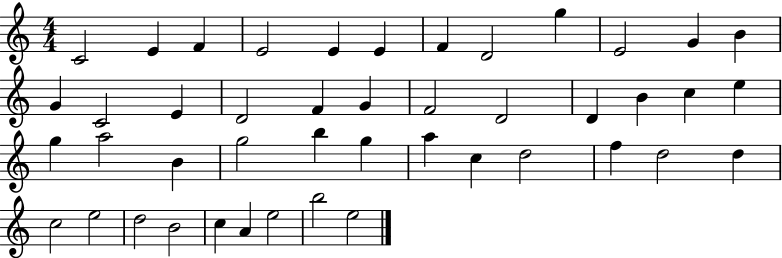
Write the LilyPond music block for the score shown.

{
  \clef treble
  \numericTimeSignature
  \time 4/4
  \key c \major
  c'2 e'4 f'4 | e'2 e'4 e'4 | f'4 d'2 g''4 | e'2 g'4 b'4 | \break g'4 c'2 e'4 | d'2 f'4 g'4 | f'2 d'2 | d'4 b'4 c''4 e''4 | \break g''4 a''2 b'4 | g''2 b''4 g''4 | a''4 c''4 d''2 | f''4 d''2 d''4 | \break c''2 e''2 | d''2 b'2 | c''4 a'4 e''2 | b''2 e''2 | \break \bar "|."
}